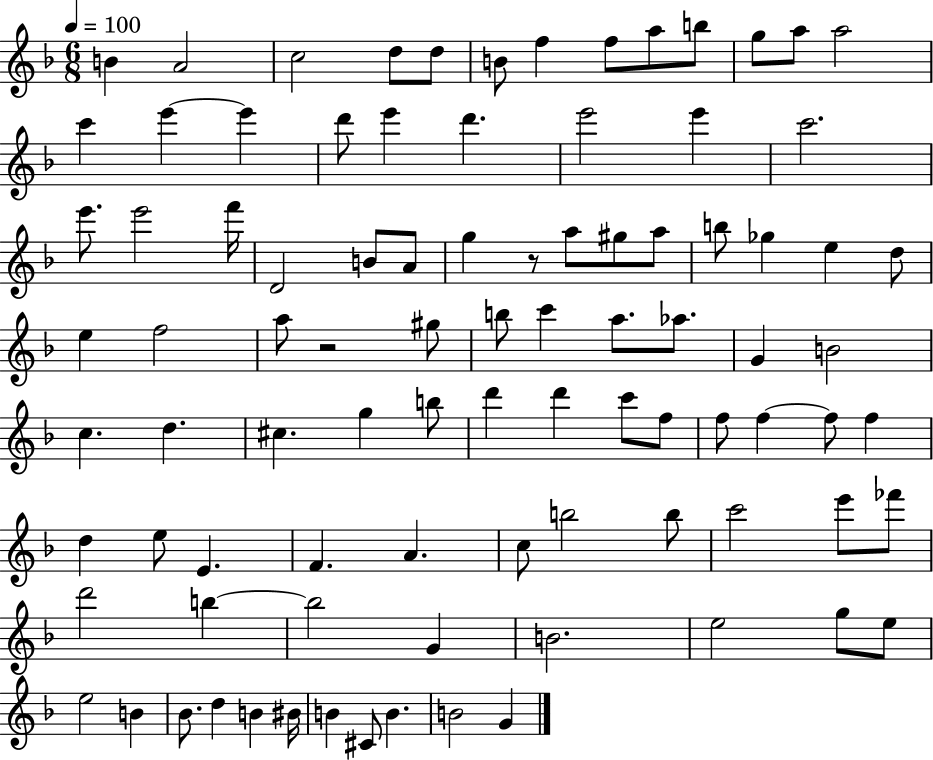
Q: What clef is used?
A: treble